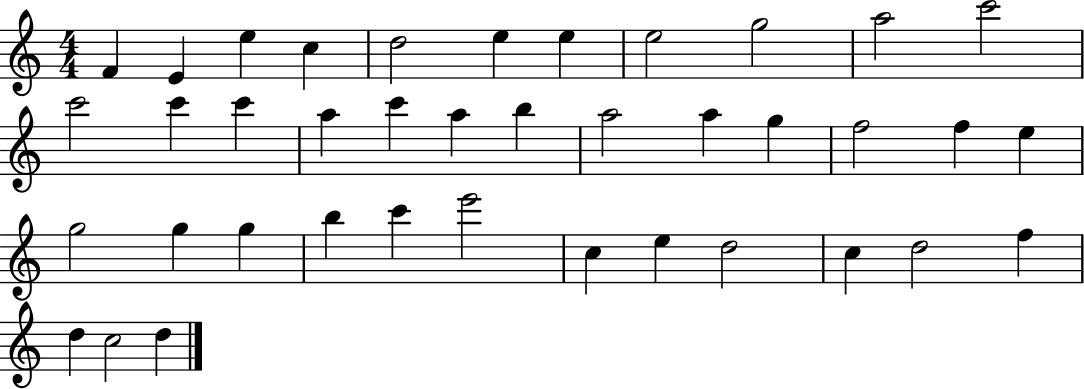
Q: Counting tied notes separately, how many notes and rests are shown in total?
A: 39